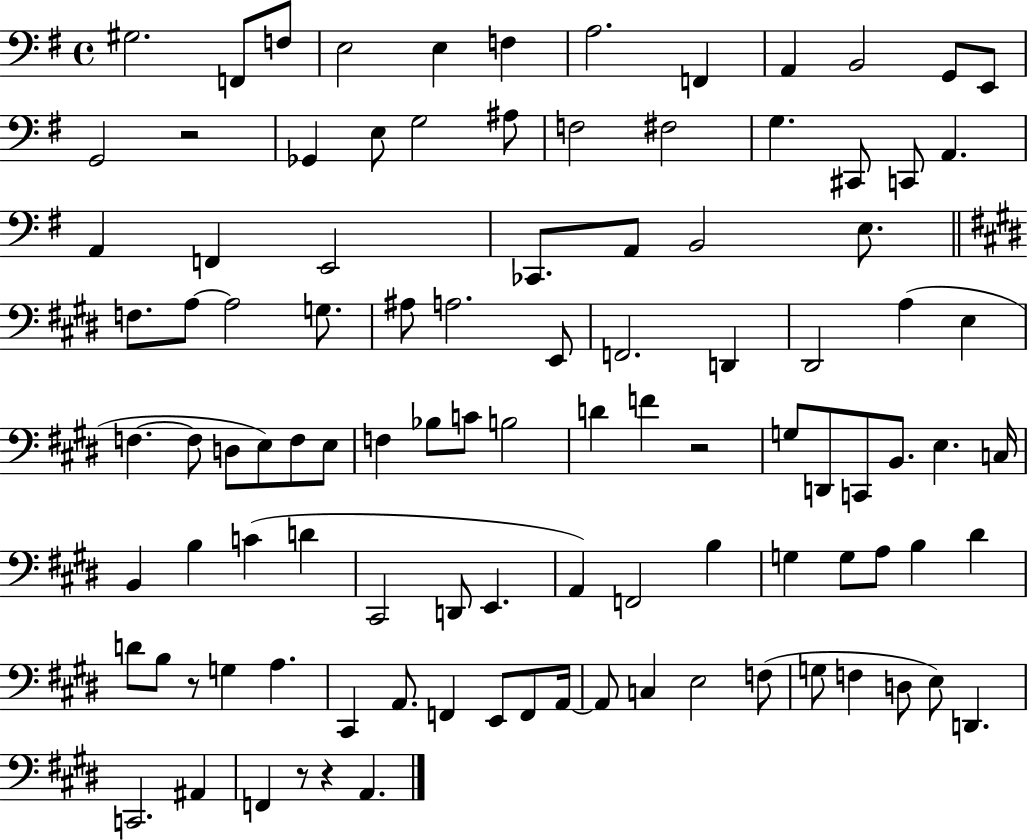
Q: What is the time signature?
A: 4/4